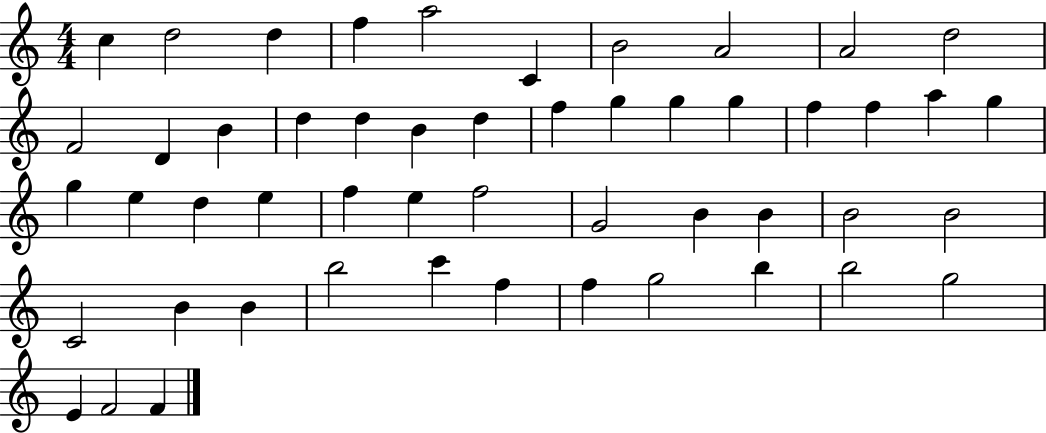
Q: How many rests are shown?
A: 0